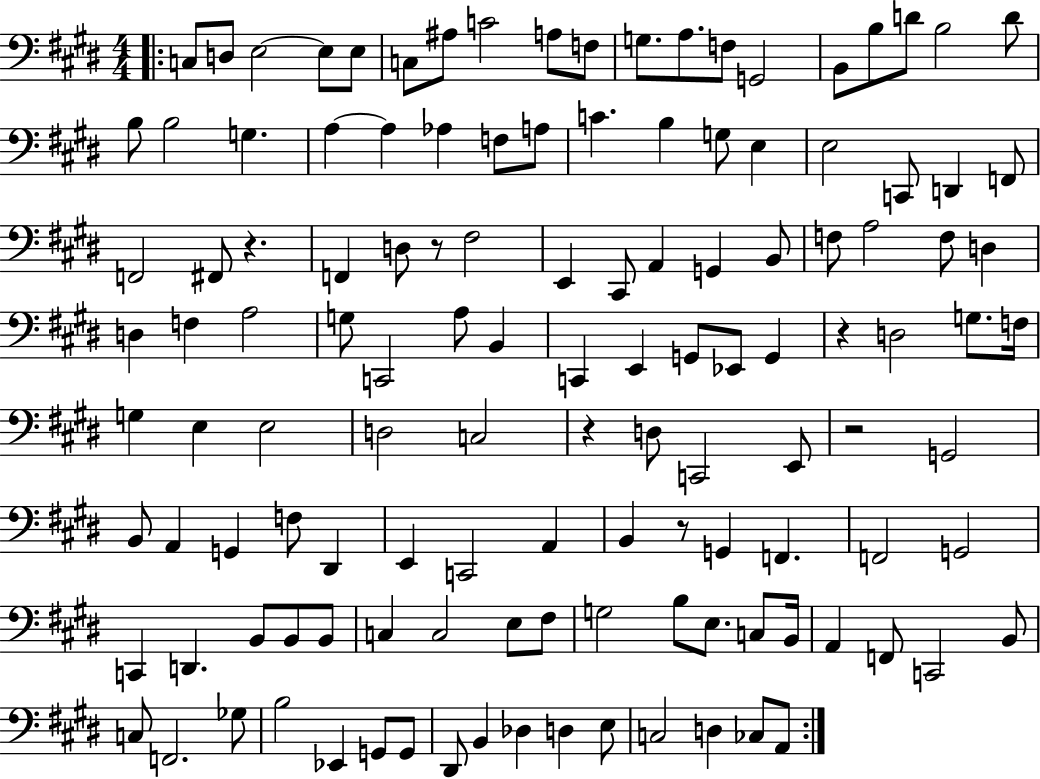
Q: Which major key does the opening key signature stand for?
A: E major